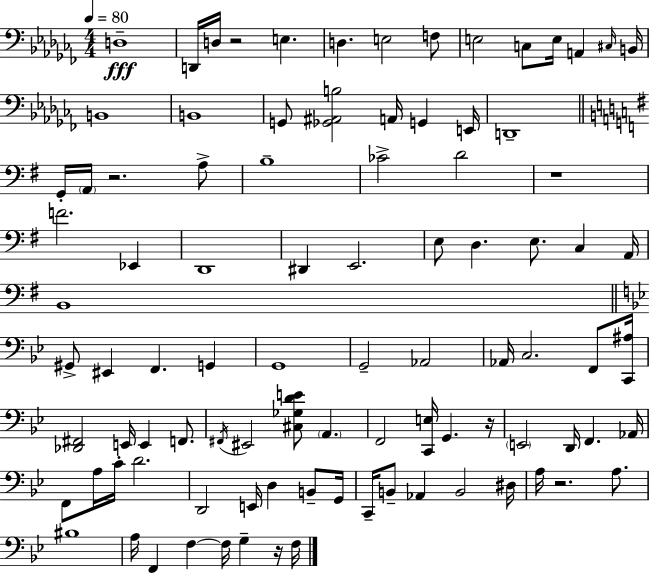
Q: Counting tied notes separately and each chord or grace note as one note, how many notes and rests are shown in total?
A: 93